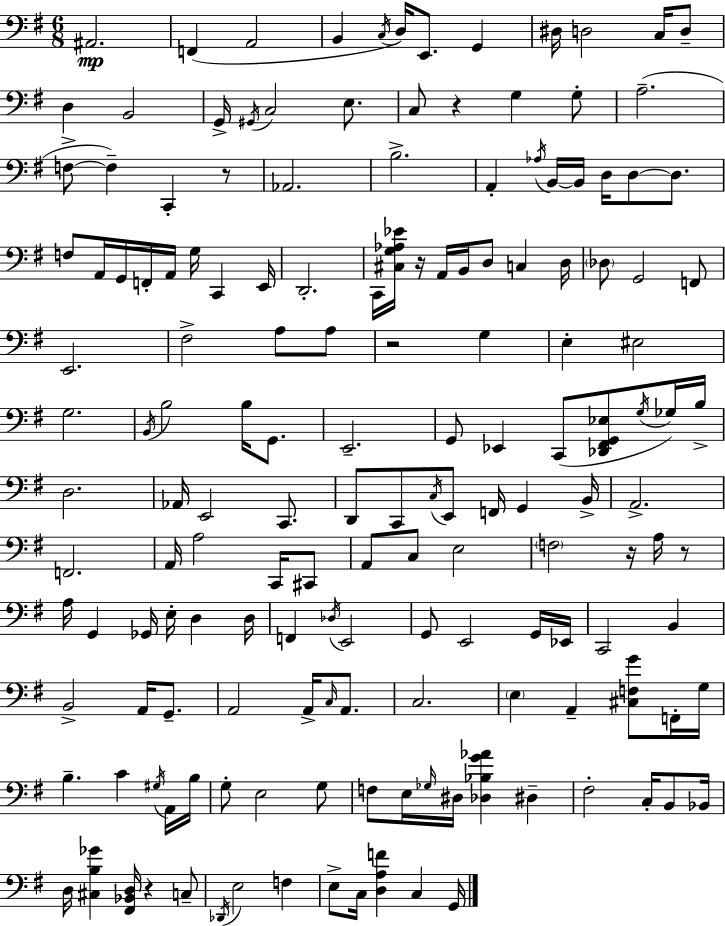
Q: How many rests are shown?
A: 7